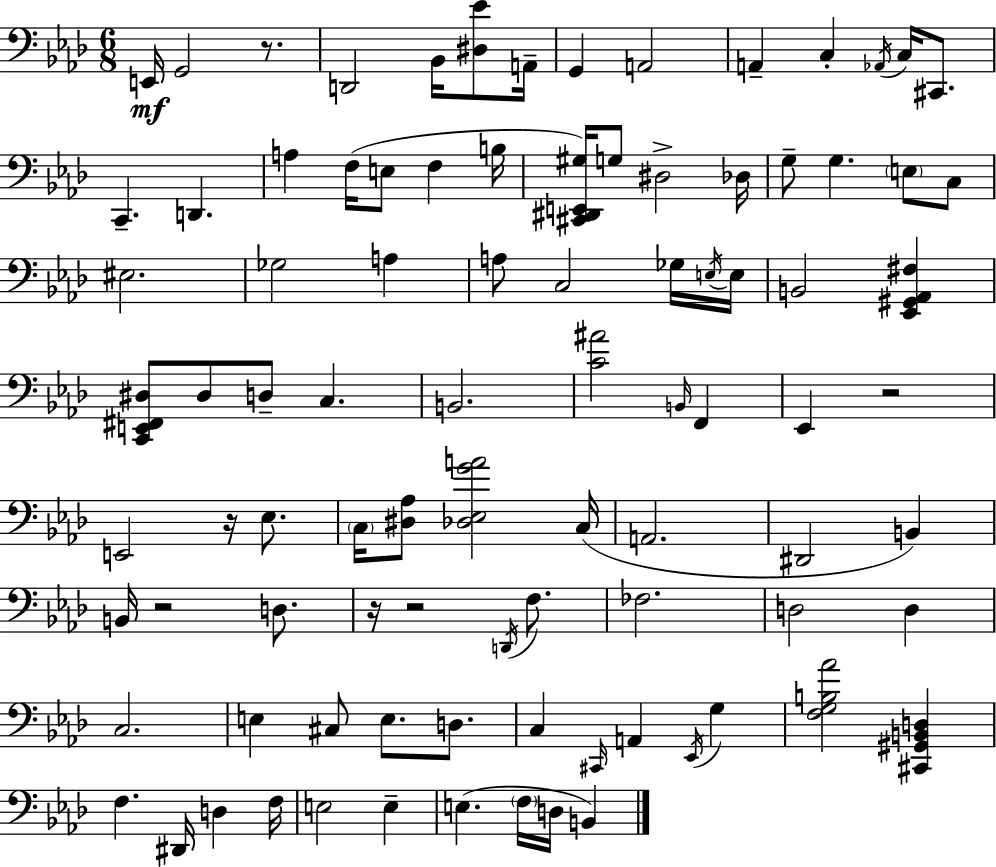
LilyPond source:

{
  \clef bass
  \numericTimeSignature
  \time 6/8
  \key f \minor
  e,16\mf g,2 r8. | d,2 bes,16 <dis ees'>8 a,16-- | g,4 a,2 | a,4-- c4-. \acciaccatura { aes,16 } c16 cis,8. | \break c,4.-- d,4. | a4 f16( e8 f4 b16 | <cis, dis, e, gis>16) g8 dis2-> des16 | g8-- g4. \parenthesize e8 c8 | \break eis2. | ges2 a4 | a8 c2 ges16 \acciaccatura { e16 } e16 | b,2 <ees, gis, aes, fis>4 | \break <c, e, fis, dis>8 dis8 d8-- c4. | b,2. | <c' ais'>2 \grace { b,16 } f,4 | ees,4 r2 | \break e,2 r16 ees8. | \parenthesize c16 <dis aes>8 <des ees g' a'>2 c16( | a,2. | dis,2 b,4) | \break b,16 r2 d8. | r16 r2 \acciaccatura { d,16 } f8. | fes2. | d2 d4 | \break c2. | e4 cis8 e8. d8. | c4 \grace { cis,16 } a,4 \acciaccatura { ees,16 } g4 | <f g b aes'>2 <cis, gis, b, d>4 | \break f4. dis,16 d4 f16 | e2 e4-- | e4.( \parenthesize f16 d16 b,4) | \bar "|."
}